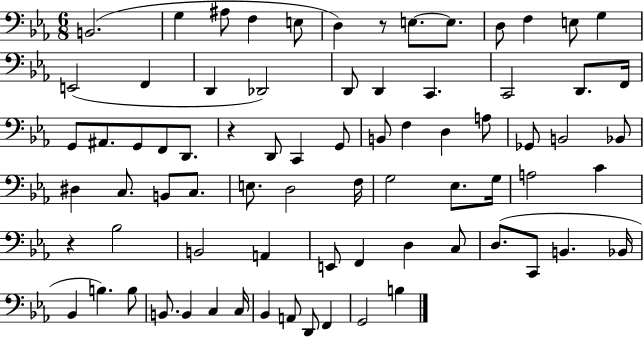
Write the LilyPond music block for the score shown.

{
  \clef bass
  \numericTimeSignature
  \time 6/8
  \key ees \major
  b,2.( | g4 ais8 f4 e8 | d4) r8 e8.~ e8. | d8 f4 e8 g4 | \break e,2( f,4 | d,4 des,2) | d,8 d,4 c,4. | c,2 d,8. f,16 | \break g,8 ais,8. g,8 f,8 d,8. | r4 d,8 c,4 g,8 | b,8 f4 d4 a8 | ges,8 b,2 bes,8 | \break dis4 c8. b,8 c8. | e8. d2 f16 | g2 ees8. g16 | a2 c'4 | \break r4 bes2 | b,2 a,4 | e,8 f,4 d4 c8 | d8.( c,8 b,4. bes,16 | \break bes,4 b4.) b8 | b,8. b,4 c4 c16 | bes,4 a,8 d,8 f,4 | g,2 b4 | \break \bar "|."
}